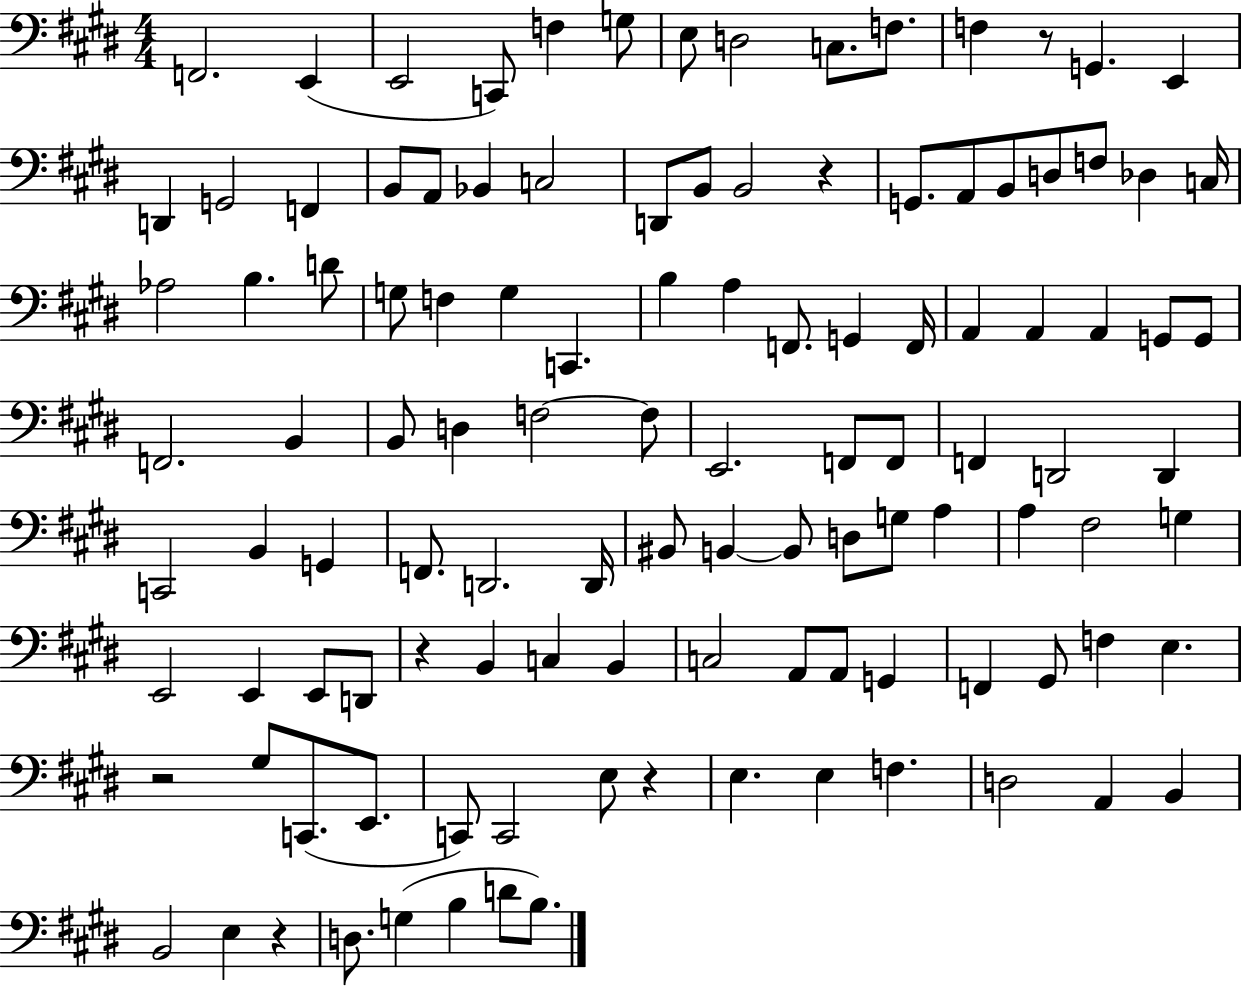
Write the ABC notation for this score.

X:1
T:
M:4/4
L:1/8
K:E clef=bass
=F,,6 (E,,2 | E,,4 =C,,) =F,2 =G, | E, =D,4 =C,3/2 =F,3/2 | =F,2 z =G,,3 E,,2 |
=D,,2 =G,,4 =F,,2 | B,, A,, _B,,2 =C,4 | =D,, B,, B,,4 z2 | =G,,3/2 A,, B,, =D, =F, _D,2 =C,/2 |
_A,4 B,3 =D | =G, =F,2 =G,2 =C,,3 | B,2 A,2 =F,,3/2 =G,,2 =F,,/2 | A,,2 A,,2 A,,2 =G,, =G,, |
=F,,6 B,,2 | B,, =D,2 =F,4- =F, | E,,6 =F,, =F,, | =F,,2 =D,,4 =D,,2 |
=C,,4 B,,2 =G,,2 | =F,,3/2 =D,,6 =D,,/2 | ^B,, =B,,2- =B,, =D, =G, A,2 | A,2 F,4 =G,2 |
E,,4 E,,2 E,, =D,, | z2 B,,2 =C,2 B,,2 | =C,4 A,, A,, =G,,2 | =F,,2 G,, =F,2 E,3 |
z4 G, (=C,,3/2 E,,3/2 | =C,,) =C,,4 E, z2 | E,3 E,2 =F,3 | =D,4 A,,2 B,,2 |
B,,4 E,2 z2 | =D,3/2 (=G,2 B,2 =D B,3/2) |]